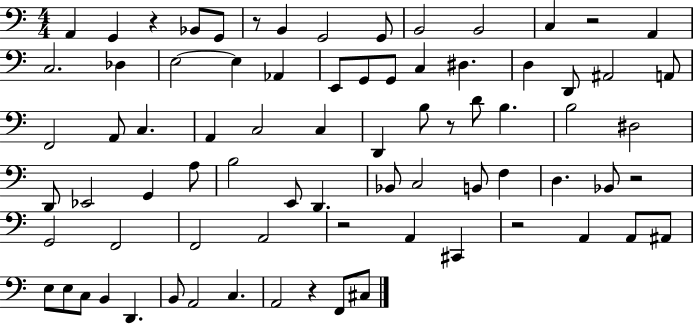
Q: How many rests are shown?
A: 8